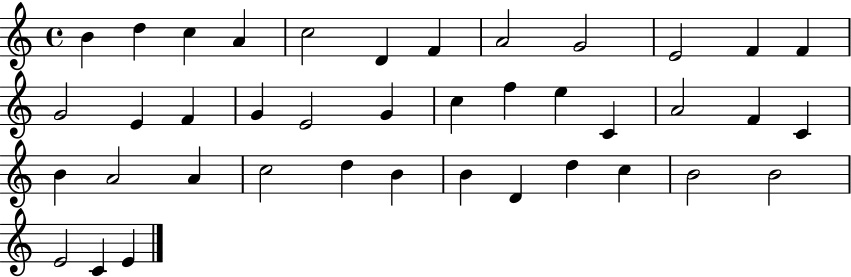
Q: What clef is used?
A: treble